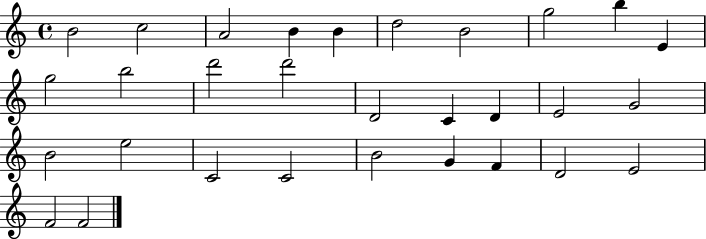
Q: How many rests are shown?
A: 0